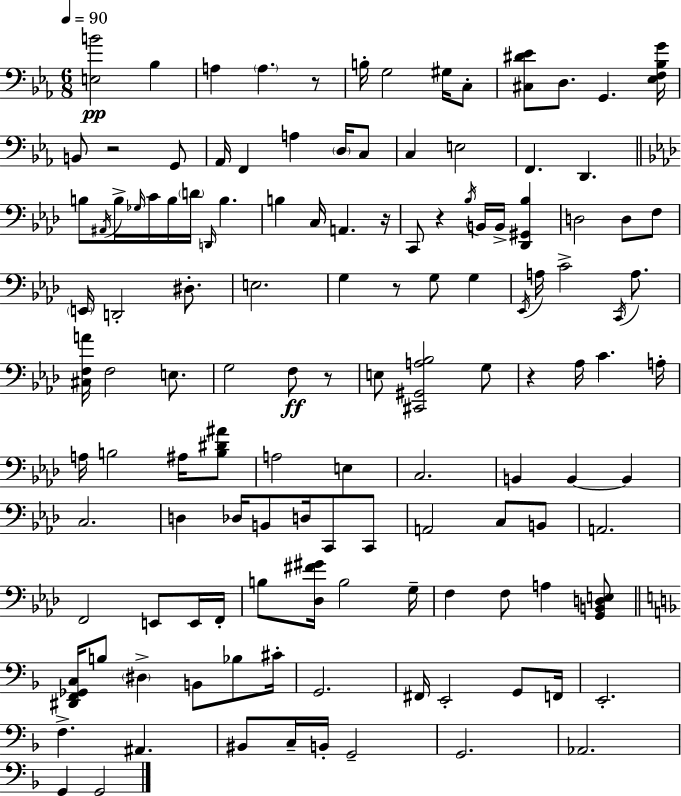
{
  \clef bass
  \numericTimeSignature
  \time 6/8
  \key c \minor
  \tempo 4 = 90
  <e b'>2\pp bes4 | a4 \parenthesize a4. r8 | b16-. g2 gis16 c8-. | <cis dis' ees'>8 d8. g,4. <ees f bes g'>16 | \break b,8 r2 g,8 | aes,16 f,4 a4 \parenthesize d16 c8 | c4 e2 | f,4. d,4. | \break \bar "||" \break \key f \minor b8 \acciaccatura { ais,16 } b16-> \grace { ges16 } c'16 b16 \parenthesize d'16 \grace { d,16 } b4. | b4 c16 a,4. r16 | c,8 r4 \acciaccatura { bes16 } b,16 b,16-> <des, gis, bes>4 | d2 d8 f8 | \break \parenthesize e,16 d,2-. dis8.-. | e2. | g4 r8 g8 g4 | \acciaccatura { ees,16 } a16 c'2-> \acciaccatura { c,16 } a8. | \break <cis f a'>16 f2 e8. | g2 f8\ff r8 | e8 <cis, gis, a bes>2 g8 | r4 aes16 c'4. a16-. | \break a16 b2 ais16 <b dis' ais'>8 | a2 e4 | c2. | b,4 b,4~ b,4 | \break c2. | d4 des16 b,8 d16 c,8 c,8 | a,2 c8 b,8 | a,2. | \break f,2 e,8 e,16 f,16-. | b8 <des fis' gis'>16 b2 g16-- | f4 f8 a4 <g, b, d e>8 | \bar "||" \break \key d \minor <dis, f, ges, c>16 b8 \parenthesize dis4-> b,8 bes8 cis'16-. | g,2. | fis,16 e,2-. g,8 f,16 | e,2.-. | \break f4.-> ais,4. | bis,8 c16-- b,16-. g,2-- | g,2. | aes,2. | \break g,4 g,2 | \bar "|."
}